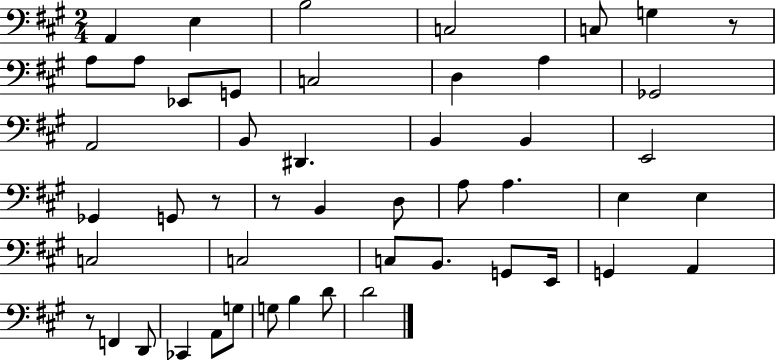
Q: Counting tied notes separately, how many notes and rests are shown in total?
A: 49